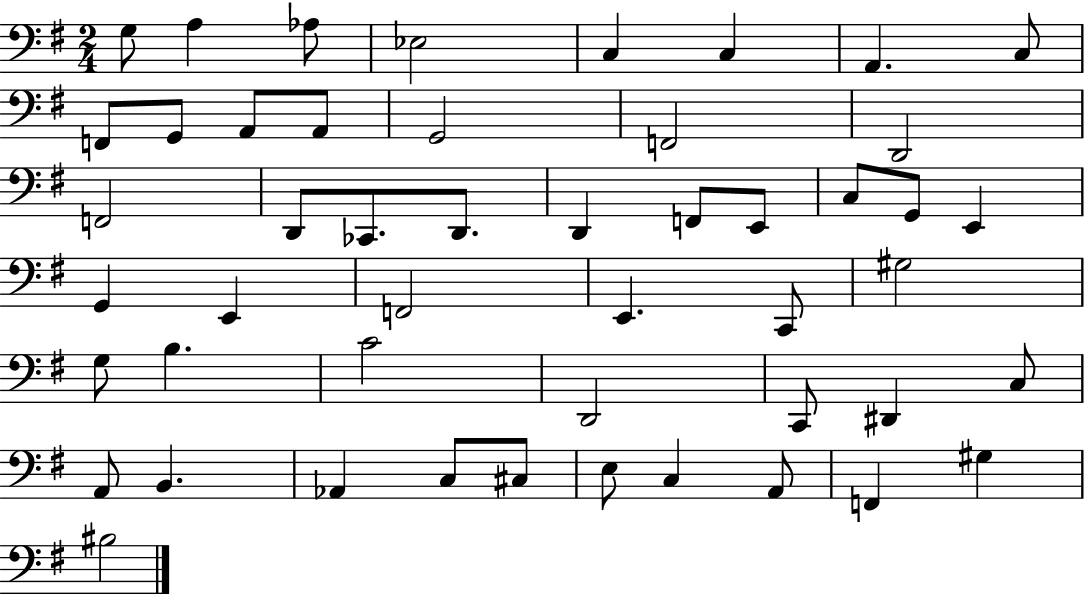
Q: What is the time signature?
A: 2/4